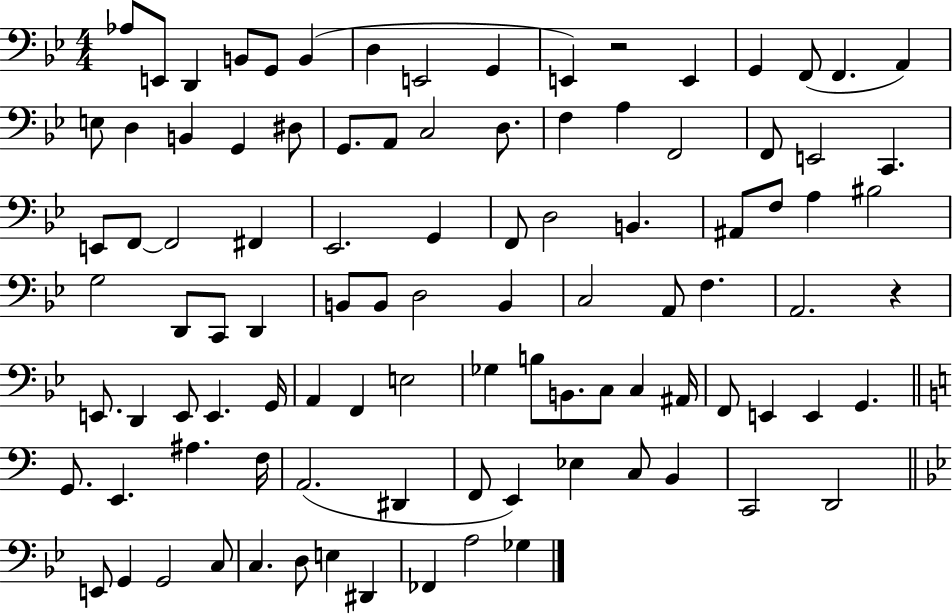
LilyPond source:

{
  \clef bass
  \numericTimeSignature
  \time 4/4
  \key bes \major
  aes8 e,8 d,4 b,8 g,8 b,4( | d4 e,2 g,4 | e,4) r2 e,4 | g,4 f,8( f,4. a,4) | \break e8 d4 b,4 g,4 dis8 | g,8. a,8 c2 d8. | f4 a4 f,2 | f,8 e,2 c,4. | \break e,8 f,8~ f,2 fis,4 | ees,2. g,4 | f,8 d2 b,4. | ais,8 f8 a4 bis2 | \break g2 d,8 c,8 d,4 | b,8 b,8 d2 b,4 | c2 a,8 f4. | a,2. r4 | \break e,8. d,4 e,8 e,4. g,16 | a,4 f,4 e2 | ges4 b8 b,8. c8 c4 ais,16 | f,8 e,4 e,4 g,4. | \break \bar "||" \break \key a \minor g,8. e,4. ais4. f16 | a,2.( dis,4 | f,8 e,4) ees4 c8 b,4 | c,2 d,2 | \break \bar "||" \break \key bes \major e,8 g,4 g,2 c8 | c4. d8 e4 dis,4 | fes,4 a2 ges4 | \bar "|."
}